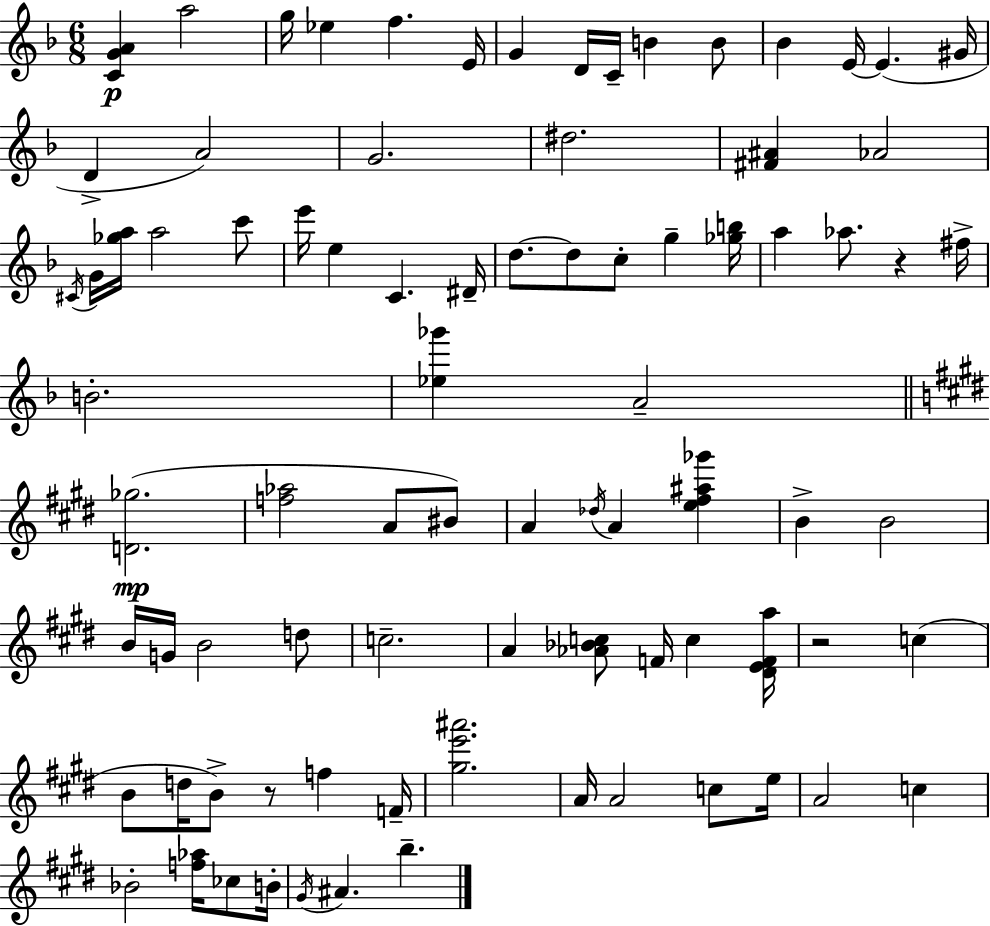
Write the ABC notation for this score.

X:1
T:
M:6/8
L:1/8
K:Dm
!p![CGA]2 a4 | g/2 _e2 f3 =E/2 | G2 D/2 !tenuto!C/2 =B2 =B | B2 E/2- (E3 ^G/2 |
!accent!D2 A4) | G6 | ^d6 | [^F^A]2 _A4 |
{/^C/2} G/2 [_ga]/2 a4 =c' | e'/2 e2 C3 !tenuto!^D/2 | d3/2- d .c !tenuto!g2 [_g=b]/2 | a2 _a3/2 z2 !accent!^f/2 |
.=B6 | [_e_g']2 !tenuto!A4 ||
K:E
(!mp![=D_g]6 | [=f_a]4 =A ^B) | A2 {/_d/2} A2 [ef^a_g']2 | !accent!B2 B4 |
B/2 =G/2 B4 =d | !tenuto!=c6 | A2 [_A_B=c] =F/2 =c2 [DE=F=a]/2 | z4 (=c2 |
B =d/2 !accent!B) z =f2 !tenuto!=F/2 | [ge'^a']6 | A/2 A4 =c e/2 | A4 =c2 |
._B4 [=f_a]/2 _c .=B/2 | {/G/2} ^A3 !tenuto!b3 |]